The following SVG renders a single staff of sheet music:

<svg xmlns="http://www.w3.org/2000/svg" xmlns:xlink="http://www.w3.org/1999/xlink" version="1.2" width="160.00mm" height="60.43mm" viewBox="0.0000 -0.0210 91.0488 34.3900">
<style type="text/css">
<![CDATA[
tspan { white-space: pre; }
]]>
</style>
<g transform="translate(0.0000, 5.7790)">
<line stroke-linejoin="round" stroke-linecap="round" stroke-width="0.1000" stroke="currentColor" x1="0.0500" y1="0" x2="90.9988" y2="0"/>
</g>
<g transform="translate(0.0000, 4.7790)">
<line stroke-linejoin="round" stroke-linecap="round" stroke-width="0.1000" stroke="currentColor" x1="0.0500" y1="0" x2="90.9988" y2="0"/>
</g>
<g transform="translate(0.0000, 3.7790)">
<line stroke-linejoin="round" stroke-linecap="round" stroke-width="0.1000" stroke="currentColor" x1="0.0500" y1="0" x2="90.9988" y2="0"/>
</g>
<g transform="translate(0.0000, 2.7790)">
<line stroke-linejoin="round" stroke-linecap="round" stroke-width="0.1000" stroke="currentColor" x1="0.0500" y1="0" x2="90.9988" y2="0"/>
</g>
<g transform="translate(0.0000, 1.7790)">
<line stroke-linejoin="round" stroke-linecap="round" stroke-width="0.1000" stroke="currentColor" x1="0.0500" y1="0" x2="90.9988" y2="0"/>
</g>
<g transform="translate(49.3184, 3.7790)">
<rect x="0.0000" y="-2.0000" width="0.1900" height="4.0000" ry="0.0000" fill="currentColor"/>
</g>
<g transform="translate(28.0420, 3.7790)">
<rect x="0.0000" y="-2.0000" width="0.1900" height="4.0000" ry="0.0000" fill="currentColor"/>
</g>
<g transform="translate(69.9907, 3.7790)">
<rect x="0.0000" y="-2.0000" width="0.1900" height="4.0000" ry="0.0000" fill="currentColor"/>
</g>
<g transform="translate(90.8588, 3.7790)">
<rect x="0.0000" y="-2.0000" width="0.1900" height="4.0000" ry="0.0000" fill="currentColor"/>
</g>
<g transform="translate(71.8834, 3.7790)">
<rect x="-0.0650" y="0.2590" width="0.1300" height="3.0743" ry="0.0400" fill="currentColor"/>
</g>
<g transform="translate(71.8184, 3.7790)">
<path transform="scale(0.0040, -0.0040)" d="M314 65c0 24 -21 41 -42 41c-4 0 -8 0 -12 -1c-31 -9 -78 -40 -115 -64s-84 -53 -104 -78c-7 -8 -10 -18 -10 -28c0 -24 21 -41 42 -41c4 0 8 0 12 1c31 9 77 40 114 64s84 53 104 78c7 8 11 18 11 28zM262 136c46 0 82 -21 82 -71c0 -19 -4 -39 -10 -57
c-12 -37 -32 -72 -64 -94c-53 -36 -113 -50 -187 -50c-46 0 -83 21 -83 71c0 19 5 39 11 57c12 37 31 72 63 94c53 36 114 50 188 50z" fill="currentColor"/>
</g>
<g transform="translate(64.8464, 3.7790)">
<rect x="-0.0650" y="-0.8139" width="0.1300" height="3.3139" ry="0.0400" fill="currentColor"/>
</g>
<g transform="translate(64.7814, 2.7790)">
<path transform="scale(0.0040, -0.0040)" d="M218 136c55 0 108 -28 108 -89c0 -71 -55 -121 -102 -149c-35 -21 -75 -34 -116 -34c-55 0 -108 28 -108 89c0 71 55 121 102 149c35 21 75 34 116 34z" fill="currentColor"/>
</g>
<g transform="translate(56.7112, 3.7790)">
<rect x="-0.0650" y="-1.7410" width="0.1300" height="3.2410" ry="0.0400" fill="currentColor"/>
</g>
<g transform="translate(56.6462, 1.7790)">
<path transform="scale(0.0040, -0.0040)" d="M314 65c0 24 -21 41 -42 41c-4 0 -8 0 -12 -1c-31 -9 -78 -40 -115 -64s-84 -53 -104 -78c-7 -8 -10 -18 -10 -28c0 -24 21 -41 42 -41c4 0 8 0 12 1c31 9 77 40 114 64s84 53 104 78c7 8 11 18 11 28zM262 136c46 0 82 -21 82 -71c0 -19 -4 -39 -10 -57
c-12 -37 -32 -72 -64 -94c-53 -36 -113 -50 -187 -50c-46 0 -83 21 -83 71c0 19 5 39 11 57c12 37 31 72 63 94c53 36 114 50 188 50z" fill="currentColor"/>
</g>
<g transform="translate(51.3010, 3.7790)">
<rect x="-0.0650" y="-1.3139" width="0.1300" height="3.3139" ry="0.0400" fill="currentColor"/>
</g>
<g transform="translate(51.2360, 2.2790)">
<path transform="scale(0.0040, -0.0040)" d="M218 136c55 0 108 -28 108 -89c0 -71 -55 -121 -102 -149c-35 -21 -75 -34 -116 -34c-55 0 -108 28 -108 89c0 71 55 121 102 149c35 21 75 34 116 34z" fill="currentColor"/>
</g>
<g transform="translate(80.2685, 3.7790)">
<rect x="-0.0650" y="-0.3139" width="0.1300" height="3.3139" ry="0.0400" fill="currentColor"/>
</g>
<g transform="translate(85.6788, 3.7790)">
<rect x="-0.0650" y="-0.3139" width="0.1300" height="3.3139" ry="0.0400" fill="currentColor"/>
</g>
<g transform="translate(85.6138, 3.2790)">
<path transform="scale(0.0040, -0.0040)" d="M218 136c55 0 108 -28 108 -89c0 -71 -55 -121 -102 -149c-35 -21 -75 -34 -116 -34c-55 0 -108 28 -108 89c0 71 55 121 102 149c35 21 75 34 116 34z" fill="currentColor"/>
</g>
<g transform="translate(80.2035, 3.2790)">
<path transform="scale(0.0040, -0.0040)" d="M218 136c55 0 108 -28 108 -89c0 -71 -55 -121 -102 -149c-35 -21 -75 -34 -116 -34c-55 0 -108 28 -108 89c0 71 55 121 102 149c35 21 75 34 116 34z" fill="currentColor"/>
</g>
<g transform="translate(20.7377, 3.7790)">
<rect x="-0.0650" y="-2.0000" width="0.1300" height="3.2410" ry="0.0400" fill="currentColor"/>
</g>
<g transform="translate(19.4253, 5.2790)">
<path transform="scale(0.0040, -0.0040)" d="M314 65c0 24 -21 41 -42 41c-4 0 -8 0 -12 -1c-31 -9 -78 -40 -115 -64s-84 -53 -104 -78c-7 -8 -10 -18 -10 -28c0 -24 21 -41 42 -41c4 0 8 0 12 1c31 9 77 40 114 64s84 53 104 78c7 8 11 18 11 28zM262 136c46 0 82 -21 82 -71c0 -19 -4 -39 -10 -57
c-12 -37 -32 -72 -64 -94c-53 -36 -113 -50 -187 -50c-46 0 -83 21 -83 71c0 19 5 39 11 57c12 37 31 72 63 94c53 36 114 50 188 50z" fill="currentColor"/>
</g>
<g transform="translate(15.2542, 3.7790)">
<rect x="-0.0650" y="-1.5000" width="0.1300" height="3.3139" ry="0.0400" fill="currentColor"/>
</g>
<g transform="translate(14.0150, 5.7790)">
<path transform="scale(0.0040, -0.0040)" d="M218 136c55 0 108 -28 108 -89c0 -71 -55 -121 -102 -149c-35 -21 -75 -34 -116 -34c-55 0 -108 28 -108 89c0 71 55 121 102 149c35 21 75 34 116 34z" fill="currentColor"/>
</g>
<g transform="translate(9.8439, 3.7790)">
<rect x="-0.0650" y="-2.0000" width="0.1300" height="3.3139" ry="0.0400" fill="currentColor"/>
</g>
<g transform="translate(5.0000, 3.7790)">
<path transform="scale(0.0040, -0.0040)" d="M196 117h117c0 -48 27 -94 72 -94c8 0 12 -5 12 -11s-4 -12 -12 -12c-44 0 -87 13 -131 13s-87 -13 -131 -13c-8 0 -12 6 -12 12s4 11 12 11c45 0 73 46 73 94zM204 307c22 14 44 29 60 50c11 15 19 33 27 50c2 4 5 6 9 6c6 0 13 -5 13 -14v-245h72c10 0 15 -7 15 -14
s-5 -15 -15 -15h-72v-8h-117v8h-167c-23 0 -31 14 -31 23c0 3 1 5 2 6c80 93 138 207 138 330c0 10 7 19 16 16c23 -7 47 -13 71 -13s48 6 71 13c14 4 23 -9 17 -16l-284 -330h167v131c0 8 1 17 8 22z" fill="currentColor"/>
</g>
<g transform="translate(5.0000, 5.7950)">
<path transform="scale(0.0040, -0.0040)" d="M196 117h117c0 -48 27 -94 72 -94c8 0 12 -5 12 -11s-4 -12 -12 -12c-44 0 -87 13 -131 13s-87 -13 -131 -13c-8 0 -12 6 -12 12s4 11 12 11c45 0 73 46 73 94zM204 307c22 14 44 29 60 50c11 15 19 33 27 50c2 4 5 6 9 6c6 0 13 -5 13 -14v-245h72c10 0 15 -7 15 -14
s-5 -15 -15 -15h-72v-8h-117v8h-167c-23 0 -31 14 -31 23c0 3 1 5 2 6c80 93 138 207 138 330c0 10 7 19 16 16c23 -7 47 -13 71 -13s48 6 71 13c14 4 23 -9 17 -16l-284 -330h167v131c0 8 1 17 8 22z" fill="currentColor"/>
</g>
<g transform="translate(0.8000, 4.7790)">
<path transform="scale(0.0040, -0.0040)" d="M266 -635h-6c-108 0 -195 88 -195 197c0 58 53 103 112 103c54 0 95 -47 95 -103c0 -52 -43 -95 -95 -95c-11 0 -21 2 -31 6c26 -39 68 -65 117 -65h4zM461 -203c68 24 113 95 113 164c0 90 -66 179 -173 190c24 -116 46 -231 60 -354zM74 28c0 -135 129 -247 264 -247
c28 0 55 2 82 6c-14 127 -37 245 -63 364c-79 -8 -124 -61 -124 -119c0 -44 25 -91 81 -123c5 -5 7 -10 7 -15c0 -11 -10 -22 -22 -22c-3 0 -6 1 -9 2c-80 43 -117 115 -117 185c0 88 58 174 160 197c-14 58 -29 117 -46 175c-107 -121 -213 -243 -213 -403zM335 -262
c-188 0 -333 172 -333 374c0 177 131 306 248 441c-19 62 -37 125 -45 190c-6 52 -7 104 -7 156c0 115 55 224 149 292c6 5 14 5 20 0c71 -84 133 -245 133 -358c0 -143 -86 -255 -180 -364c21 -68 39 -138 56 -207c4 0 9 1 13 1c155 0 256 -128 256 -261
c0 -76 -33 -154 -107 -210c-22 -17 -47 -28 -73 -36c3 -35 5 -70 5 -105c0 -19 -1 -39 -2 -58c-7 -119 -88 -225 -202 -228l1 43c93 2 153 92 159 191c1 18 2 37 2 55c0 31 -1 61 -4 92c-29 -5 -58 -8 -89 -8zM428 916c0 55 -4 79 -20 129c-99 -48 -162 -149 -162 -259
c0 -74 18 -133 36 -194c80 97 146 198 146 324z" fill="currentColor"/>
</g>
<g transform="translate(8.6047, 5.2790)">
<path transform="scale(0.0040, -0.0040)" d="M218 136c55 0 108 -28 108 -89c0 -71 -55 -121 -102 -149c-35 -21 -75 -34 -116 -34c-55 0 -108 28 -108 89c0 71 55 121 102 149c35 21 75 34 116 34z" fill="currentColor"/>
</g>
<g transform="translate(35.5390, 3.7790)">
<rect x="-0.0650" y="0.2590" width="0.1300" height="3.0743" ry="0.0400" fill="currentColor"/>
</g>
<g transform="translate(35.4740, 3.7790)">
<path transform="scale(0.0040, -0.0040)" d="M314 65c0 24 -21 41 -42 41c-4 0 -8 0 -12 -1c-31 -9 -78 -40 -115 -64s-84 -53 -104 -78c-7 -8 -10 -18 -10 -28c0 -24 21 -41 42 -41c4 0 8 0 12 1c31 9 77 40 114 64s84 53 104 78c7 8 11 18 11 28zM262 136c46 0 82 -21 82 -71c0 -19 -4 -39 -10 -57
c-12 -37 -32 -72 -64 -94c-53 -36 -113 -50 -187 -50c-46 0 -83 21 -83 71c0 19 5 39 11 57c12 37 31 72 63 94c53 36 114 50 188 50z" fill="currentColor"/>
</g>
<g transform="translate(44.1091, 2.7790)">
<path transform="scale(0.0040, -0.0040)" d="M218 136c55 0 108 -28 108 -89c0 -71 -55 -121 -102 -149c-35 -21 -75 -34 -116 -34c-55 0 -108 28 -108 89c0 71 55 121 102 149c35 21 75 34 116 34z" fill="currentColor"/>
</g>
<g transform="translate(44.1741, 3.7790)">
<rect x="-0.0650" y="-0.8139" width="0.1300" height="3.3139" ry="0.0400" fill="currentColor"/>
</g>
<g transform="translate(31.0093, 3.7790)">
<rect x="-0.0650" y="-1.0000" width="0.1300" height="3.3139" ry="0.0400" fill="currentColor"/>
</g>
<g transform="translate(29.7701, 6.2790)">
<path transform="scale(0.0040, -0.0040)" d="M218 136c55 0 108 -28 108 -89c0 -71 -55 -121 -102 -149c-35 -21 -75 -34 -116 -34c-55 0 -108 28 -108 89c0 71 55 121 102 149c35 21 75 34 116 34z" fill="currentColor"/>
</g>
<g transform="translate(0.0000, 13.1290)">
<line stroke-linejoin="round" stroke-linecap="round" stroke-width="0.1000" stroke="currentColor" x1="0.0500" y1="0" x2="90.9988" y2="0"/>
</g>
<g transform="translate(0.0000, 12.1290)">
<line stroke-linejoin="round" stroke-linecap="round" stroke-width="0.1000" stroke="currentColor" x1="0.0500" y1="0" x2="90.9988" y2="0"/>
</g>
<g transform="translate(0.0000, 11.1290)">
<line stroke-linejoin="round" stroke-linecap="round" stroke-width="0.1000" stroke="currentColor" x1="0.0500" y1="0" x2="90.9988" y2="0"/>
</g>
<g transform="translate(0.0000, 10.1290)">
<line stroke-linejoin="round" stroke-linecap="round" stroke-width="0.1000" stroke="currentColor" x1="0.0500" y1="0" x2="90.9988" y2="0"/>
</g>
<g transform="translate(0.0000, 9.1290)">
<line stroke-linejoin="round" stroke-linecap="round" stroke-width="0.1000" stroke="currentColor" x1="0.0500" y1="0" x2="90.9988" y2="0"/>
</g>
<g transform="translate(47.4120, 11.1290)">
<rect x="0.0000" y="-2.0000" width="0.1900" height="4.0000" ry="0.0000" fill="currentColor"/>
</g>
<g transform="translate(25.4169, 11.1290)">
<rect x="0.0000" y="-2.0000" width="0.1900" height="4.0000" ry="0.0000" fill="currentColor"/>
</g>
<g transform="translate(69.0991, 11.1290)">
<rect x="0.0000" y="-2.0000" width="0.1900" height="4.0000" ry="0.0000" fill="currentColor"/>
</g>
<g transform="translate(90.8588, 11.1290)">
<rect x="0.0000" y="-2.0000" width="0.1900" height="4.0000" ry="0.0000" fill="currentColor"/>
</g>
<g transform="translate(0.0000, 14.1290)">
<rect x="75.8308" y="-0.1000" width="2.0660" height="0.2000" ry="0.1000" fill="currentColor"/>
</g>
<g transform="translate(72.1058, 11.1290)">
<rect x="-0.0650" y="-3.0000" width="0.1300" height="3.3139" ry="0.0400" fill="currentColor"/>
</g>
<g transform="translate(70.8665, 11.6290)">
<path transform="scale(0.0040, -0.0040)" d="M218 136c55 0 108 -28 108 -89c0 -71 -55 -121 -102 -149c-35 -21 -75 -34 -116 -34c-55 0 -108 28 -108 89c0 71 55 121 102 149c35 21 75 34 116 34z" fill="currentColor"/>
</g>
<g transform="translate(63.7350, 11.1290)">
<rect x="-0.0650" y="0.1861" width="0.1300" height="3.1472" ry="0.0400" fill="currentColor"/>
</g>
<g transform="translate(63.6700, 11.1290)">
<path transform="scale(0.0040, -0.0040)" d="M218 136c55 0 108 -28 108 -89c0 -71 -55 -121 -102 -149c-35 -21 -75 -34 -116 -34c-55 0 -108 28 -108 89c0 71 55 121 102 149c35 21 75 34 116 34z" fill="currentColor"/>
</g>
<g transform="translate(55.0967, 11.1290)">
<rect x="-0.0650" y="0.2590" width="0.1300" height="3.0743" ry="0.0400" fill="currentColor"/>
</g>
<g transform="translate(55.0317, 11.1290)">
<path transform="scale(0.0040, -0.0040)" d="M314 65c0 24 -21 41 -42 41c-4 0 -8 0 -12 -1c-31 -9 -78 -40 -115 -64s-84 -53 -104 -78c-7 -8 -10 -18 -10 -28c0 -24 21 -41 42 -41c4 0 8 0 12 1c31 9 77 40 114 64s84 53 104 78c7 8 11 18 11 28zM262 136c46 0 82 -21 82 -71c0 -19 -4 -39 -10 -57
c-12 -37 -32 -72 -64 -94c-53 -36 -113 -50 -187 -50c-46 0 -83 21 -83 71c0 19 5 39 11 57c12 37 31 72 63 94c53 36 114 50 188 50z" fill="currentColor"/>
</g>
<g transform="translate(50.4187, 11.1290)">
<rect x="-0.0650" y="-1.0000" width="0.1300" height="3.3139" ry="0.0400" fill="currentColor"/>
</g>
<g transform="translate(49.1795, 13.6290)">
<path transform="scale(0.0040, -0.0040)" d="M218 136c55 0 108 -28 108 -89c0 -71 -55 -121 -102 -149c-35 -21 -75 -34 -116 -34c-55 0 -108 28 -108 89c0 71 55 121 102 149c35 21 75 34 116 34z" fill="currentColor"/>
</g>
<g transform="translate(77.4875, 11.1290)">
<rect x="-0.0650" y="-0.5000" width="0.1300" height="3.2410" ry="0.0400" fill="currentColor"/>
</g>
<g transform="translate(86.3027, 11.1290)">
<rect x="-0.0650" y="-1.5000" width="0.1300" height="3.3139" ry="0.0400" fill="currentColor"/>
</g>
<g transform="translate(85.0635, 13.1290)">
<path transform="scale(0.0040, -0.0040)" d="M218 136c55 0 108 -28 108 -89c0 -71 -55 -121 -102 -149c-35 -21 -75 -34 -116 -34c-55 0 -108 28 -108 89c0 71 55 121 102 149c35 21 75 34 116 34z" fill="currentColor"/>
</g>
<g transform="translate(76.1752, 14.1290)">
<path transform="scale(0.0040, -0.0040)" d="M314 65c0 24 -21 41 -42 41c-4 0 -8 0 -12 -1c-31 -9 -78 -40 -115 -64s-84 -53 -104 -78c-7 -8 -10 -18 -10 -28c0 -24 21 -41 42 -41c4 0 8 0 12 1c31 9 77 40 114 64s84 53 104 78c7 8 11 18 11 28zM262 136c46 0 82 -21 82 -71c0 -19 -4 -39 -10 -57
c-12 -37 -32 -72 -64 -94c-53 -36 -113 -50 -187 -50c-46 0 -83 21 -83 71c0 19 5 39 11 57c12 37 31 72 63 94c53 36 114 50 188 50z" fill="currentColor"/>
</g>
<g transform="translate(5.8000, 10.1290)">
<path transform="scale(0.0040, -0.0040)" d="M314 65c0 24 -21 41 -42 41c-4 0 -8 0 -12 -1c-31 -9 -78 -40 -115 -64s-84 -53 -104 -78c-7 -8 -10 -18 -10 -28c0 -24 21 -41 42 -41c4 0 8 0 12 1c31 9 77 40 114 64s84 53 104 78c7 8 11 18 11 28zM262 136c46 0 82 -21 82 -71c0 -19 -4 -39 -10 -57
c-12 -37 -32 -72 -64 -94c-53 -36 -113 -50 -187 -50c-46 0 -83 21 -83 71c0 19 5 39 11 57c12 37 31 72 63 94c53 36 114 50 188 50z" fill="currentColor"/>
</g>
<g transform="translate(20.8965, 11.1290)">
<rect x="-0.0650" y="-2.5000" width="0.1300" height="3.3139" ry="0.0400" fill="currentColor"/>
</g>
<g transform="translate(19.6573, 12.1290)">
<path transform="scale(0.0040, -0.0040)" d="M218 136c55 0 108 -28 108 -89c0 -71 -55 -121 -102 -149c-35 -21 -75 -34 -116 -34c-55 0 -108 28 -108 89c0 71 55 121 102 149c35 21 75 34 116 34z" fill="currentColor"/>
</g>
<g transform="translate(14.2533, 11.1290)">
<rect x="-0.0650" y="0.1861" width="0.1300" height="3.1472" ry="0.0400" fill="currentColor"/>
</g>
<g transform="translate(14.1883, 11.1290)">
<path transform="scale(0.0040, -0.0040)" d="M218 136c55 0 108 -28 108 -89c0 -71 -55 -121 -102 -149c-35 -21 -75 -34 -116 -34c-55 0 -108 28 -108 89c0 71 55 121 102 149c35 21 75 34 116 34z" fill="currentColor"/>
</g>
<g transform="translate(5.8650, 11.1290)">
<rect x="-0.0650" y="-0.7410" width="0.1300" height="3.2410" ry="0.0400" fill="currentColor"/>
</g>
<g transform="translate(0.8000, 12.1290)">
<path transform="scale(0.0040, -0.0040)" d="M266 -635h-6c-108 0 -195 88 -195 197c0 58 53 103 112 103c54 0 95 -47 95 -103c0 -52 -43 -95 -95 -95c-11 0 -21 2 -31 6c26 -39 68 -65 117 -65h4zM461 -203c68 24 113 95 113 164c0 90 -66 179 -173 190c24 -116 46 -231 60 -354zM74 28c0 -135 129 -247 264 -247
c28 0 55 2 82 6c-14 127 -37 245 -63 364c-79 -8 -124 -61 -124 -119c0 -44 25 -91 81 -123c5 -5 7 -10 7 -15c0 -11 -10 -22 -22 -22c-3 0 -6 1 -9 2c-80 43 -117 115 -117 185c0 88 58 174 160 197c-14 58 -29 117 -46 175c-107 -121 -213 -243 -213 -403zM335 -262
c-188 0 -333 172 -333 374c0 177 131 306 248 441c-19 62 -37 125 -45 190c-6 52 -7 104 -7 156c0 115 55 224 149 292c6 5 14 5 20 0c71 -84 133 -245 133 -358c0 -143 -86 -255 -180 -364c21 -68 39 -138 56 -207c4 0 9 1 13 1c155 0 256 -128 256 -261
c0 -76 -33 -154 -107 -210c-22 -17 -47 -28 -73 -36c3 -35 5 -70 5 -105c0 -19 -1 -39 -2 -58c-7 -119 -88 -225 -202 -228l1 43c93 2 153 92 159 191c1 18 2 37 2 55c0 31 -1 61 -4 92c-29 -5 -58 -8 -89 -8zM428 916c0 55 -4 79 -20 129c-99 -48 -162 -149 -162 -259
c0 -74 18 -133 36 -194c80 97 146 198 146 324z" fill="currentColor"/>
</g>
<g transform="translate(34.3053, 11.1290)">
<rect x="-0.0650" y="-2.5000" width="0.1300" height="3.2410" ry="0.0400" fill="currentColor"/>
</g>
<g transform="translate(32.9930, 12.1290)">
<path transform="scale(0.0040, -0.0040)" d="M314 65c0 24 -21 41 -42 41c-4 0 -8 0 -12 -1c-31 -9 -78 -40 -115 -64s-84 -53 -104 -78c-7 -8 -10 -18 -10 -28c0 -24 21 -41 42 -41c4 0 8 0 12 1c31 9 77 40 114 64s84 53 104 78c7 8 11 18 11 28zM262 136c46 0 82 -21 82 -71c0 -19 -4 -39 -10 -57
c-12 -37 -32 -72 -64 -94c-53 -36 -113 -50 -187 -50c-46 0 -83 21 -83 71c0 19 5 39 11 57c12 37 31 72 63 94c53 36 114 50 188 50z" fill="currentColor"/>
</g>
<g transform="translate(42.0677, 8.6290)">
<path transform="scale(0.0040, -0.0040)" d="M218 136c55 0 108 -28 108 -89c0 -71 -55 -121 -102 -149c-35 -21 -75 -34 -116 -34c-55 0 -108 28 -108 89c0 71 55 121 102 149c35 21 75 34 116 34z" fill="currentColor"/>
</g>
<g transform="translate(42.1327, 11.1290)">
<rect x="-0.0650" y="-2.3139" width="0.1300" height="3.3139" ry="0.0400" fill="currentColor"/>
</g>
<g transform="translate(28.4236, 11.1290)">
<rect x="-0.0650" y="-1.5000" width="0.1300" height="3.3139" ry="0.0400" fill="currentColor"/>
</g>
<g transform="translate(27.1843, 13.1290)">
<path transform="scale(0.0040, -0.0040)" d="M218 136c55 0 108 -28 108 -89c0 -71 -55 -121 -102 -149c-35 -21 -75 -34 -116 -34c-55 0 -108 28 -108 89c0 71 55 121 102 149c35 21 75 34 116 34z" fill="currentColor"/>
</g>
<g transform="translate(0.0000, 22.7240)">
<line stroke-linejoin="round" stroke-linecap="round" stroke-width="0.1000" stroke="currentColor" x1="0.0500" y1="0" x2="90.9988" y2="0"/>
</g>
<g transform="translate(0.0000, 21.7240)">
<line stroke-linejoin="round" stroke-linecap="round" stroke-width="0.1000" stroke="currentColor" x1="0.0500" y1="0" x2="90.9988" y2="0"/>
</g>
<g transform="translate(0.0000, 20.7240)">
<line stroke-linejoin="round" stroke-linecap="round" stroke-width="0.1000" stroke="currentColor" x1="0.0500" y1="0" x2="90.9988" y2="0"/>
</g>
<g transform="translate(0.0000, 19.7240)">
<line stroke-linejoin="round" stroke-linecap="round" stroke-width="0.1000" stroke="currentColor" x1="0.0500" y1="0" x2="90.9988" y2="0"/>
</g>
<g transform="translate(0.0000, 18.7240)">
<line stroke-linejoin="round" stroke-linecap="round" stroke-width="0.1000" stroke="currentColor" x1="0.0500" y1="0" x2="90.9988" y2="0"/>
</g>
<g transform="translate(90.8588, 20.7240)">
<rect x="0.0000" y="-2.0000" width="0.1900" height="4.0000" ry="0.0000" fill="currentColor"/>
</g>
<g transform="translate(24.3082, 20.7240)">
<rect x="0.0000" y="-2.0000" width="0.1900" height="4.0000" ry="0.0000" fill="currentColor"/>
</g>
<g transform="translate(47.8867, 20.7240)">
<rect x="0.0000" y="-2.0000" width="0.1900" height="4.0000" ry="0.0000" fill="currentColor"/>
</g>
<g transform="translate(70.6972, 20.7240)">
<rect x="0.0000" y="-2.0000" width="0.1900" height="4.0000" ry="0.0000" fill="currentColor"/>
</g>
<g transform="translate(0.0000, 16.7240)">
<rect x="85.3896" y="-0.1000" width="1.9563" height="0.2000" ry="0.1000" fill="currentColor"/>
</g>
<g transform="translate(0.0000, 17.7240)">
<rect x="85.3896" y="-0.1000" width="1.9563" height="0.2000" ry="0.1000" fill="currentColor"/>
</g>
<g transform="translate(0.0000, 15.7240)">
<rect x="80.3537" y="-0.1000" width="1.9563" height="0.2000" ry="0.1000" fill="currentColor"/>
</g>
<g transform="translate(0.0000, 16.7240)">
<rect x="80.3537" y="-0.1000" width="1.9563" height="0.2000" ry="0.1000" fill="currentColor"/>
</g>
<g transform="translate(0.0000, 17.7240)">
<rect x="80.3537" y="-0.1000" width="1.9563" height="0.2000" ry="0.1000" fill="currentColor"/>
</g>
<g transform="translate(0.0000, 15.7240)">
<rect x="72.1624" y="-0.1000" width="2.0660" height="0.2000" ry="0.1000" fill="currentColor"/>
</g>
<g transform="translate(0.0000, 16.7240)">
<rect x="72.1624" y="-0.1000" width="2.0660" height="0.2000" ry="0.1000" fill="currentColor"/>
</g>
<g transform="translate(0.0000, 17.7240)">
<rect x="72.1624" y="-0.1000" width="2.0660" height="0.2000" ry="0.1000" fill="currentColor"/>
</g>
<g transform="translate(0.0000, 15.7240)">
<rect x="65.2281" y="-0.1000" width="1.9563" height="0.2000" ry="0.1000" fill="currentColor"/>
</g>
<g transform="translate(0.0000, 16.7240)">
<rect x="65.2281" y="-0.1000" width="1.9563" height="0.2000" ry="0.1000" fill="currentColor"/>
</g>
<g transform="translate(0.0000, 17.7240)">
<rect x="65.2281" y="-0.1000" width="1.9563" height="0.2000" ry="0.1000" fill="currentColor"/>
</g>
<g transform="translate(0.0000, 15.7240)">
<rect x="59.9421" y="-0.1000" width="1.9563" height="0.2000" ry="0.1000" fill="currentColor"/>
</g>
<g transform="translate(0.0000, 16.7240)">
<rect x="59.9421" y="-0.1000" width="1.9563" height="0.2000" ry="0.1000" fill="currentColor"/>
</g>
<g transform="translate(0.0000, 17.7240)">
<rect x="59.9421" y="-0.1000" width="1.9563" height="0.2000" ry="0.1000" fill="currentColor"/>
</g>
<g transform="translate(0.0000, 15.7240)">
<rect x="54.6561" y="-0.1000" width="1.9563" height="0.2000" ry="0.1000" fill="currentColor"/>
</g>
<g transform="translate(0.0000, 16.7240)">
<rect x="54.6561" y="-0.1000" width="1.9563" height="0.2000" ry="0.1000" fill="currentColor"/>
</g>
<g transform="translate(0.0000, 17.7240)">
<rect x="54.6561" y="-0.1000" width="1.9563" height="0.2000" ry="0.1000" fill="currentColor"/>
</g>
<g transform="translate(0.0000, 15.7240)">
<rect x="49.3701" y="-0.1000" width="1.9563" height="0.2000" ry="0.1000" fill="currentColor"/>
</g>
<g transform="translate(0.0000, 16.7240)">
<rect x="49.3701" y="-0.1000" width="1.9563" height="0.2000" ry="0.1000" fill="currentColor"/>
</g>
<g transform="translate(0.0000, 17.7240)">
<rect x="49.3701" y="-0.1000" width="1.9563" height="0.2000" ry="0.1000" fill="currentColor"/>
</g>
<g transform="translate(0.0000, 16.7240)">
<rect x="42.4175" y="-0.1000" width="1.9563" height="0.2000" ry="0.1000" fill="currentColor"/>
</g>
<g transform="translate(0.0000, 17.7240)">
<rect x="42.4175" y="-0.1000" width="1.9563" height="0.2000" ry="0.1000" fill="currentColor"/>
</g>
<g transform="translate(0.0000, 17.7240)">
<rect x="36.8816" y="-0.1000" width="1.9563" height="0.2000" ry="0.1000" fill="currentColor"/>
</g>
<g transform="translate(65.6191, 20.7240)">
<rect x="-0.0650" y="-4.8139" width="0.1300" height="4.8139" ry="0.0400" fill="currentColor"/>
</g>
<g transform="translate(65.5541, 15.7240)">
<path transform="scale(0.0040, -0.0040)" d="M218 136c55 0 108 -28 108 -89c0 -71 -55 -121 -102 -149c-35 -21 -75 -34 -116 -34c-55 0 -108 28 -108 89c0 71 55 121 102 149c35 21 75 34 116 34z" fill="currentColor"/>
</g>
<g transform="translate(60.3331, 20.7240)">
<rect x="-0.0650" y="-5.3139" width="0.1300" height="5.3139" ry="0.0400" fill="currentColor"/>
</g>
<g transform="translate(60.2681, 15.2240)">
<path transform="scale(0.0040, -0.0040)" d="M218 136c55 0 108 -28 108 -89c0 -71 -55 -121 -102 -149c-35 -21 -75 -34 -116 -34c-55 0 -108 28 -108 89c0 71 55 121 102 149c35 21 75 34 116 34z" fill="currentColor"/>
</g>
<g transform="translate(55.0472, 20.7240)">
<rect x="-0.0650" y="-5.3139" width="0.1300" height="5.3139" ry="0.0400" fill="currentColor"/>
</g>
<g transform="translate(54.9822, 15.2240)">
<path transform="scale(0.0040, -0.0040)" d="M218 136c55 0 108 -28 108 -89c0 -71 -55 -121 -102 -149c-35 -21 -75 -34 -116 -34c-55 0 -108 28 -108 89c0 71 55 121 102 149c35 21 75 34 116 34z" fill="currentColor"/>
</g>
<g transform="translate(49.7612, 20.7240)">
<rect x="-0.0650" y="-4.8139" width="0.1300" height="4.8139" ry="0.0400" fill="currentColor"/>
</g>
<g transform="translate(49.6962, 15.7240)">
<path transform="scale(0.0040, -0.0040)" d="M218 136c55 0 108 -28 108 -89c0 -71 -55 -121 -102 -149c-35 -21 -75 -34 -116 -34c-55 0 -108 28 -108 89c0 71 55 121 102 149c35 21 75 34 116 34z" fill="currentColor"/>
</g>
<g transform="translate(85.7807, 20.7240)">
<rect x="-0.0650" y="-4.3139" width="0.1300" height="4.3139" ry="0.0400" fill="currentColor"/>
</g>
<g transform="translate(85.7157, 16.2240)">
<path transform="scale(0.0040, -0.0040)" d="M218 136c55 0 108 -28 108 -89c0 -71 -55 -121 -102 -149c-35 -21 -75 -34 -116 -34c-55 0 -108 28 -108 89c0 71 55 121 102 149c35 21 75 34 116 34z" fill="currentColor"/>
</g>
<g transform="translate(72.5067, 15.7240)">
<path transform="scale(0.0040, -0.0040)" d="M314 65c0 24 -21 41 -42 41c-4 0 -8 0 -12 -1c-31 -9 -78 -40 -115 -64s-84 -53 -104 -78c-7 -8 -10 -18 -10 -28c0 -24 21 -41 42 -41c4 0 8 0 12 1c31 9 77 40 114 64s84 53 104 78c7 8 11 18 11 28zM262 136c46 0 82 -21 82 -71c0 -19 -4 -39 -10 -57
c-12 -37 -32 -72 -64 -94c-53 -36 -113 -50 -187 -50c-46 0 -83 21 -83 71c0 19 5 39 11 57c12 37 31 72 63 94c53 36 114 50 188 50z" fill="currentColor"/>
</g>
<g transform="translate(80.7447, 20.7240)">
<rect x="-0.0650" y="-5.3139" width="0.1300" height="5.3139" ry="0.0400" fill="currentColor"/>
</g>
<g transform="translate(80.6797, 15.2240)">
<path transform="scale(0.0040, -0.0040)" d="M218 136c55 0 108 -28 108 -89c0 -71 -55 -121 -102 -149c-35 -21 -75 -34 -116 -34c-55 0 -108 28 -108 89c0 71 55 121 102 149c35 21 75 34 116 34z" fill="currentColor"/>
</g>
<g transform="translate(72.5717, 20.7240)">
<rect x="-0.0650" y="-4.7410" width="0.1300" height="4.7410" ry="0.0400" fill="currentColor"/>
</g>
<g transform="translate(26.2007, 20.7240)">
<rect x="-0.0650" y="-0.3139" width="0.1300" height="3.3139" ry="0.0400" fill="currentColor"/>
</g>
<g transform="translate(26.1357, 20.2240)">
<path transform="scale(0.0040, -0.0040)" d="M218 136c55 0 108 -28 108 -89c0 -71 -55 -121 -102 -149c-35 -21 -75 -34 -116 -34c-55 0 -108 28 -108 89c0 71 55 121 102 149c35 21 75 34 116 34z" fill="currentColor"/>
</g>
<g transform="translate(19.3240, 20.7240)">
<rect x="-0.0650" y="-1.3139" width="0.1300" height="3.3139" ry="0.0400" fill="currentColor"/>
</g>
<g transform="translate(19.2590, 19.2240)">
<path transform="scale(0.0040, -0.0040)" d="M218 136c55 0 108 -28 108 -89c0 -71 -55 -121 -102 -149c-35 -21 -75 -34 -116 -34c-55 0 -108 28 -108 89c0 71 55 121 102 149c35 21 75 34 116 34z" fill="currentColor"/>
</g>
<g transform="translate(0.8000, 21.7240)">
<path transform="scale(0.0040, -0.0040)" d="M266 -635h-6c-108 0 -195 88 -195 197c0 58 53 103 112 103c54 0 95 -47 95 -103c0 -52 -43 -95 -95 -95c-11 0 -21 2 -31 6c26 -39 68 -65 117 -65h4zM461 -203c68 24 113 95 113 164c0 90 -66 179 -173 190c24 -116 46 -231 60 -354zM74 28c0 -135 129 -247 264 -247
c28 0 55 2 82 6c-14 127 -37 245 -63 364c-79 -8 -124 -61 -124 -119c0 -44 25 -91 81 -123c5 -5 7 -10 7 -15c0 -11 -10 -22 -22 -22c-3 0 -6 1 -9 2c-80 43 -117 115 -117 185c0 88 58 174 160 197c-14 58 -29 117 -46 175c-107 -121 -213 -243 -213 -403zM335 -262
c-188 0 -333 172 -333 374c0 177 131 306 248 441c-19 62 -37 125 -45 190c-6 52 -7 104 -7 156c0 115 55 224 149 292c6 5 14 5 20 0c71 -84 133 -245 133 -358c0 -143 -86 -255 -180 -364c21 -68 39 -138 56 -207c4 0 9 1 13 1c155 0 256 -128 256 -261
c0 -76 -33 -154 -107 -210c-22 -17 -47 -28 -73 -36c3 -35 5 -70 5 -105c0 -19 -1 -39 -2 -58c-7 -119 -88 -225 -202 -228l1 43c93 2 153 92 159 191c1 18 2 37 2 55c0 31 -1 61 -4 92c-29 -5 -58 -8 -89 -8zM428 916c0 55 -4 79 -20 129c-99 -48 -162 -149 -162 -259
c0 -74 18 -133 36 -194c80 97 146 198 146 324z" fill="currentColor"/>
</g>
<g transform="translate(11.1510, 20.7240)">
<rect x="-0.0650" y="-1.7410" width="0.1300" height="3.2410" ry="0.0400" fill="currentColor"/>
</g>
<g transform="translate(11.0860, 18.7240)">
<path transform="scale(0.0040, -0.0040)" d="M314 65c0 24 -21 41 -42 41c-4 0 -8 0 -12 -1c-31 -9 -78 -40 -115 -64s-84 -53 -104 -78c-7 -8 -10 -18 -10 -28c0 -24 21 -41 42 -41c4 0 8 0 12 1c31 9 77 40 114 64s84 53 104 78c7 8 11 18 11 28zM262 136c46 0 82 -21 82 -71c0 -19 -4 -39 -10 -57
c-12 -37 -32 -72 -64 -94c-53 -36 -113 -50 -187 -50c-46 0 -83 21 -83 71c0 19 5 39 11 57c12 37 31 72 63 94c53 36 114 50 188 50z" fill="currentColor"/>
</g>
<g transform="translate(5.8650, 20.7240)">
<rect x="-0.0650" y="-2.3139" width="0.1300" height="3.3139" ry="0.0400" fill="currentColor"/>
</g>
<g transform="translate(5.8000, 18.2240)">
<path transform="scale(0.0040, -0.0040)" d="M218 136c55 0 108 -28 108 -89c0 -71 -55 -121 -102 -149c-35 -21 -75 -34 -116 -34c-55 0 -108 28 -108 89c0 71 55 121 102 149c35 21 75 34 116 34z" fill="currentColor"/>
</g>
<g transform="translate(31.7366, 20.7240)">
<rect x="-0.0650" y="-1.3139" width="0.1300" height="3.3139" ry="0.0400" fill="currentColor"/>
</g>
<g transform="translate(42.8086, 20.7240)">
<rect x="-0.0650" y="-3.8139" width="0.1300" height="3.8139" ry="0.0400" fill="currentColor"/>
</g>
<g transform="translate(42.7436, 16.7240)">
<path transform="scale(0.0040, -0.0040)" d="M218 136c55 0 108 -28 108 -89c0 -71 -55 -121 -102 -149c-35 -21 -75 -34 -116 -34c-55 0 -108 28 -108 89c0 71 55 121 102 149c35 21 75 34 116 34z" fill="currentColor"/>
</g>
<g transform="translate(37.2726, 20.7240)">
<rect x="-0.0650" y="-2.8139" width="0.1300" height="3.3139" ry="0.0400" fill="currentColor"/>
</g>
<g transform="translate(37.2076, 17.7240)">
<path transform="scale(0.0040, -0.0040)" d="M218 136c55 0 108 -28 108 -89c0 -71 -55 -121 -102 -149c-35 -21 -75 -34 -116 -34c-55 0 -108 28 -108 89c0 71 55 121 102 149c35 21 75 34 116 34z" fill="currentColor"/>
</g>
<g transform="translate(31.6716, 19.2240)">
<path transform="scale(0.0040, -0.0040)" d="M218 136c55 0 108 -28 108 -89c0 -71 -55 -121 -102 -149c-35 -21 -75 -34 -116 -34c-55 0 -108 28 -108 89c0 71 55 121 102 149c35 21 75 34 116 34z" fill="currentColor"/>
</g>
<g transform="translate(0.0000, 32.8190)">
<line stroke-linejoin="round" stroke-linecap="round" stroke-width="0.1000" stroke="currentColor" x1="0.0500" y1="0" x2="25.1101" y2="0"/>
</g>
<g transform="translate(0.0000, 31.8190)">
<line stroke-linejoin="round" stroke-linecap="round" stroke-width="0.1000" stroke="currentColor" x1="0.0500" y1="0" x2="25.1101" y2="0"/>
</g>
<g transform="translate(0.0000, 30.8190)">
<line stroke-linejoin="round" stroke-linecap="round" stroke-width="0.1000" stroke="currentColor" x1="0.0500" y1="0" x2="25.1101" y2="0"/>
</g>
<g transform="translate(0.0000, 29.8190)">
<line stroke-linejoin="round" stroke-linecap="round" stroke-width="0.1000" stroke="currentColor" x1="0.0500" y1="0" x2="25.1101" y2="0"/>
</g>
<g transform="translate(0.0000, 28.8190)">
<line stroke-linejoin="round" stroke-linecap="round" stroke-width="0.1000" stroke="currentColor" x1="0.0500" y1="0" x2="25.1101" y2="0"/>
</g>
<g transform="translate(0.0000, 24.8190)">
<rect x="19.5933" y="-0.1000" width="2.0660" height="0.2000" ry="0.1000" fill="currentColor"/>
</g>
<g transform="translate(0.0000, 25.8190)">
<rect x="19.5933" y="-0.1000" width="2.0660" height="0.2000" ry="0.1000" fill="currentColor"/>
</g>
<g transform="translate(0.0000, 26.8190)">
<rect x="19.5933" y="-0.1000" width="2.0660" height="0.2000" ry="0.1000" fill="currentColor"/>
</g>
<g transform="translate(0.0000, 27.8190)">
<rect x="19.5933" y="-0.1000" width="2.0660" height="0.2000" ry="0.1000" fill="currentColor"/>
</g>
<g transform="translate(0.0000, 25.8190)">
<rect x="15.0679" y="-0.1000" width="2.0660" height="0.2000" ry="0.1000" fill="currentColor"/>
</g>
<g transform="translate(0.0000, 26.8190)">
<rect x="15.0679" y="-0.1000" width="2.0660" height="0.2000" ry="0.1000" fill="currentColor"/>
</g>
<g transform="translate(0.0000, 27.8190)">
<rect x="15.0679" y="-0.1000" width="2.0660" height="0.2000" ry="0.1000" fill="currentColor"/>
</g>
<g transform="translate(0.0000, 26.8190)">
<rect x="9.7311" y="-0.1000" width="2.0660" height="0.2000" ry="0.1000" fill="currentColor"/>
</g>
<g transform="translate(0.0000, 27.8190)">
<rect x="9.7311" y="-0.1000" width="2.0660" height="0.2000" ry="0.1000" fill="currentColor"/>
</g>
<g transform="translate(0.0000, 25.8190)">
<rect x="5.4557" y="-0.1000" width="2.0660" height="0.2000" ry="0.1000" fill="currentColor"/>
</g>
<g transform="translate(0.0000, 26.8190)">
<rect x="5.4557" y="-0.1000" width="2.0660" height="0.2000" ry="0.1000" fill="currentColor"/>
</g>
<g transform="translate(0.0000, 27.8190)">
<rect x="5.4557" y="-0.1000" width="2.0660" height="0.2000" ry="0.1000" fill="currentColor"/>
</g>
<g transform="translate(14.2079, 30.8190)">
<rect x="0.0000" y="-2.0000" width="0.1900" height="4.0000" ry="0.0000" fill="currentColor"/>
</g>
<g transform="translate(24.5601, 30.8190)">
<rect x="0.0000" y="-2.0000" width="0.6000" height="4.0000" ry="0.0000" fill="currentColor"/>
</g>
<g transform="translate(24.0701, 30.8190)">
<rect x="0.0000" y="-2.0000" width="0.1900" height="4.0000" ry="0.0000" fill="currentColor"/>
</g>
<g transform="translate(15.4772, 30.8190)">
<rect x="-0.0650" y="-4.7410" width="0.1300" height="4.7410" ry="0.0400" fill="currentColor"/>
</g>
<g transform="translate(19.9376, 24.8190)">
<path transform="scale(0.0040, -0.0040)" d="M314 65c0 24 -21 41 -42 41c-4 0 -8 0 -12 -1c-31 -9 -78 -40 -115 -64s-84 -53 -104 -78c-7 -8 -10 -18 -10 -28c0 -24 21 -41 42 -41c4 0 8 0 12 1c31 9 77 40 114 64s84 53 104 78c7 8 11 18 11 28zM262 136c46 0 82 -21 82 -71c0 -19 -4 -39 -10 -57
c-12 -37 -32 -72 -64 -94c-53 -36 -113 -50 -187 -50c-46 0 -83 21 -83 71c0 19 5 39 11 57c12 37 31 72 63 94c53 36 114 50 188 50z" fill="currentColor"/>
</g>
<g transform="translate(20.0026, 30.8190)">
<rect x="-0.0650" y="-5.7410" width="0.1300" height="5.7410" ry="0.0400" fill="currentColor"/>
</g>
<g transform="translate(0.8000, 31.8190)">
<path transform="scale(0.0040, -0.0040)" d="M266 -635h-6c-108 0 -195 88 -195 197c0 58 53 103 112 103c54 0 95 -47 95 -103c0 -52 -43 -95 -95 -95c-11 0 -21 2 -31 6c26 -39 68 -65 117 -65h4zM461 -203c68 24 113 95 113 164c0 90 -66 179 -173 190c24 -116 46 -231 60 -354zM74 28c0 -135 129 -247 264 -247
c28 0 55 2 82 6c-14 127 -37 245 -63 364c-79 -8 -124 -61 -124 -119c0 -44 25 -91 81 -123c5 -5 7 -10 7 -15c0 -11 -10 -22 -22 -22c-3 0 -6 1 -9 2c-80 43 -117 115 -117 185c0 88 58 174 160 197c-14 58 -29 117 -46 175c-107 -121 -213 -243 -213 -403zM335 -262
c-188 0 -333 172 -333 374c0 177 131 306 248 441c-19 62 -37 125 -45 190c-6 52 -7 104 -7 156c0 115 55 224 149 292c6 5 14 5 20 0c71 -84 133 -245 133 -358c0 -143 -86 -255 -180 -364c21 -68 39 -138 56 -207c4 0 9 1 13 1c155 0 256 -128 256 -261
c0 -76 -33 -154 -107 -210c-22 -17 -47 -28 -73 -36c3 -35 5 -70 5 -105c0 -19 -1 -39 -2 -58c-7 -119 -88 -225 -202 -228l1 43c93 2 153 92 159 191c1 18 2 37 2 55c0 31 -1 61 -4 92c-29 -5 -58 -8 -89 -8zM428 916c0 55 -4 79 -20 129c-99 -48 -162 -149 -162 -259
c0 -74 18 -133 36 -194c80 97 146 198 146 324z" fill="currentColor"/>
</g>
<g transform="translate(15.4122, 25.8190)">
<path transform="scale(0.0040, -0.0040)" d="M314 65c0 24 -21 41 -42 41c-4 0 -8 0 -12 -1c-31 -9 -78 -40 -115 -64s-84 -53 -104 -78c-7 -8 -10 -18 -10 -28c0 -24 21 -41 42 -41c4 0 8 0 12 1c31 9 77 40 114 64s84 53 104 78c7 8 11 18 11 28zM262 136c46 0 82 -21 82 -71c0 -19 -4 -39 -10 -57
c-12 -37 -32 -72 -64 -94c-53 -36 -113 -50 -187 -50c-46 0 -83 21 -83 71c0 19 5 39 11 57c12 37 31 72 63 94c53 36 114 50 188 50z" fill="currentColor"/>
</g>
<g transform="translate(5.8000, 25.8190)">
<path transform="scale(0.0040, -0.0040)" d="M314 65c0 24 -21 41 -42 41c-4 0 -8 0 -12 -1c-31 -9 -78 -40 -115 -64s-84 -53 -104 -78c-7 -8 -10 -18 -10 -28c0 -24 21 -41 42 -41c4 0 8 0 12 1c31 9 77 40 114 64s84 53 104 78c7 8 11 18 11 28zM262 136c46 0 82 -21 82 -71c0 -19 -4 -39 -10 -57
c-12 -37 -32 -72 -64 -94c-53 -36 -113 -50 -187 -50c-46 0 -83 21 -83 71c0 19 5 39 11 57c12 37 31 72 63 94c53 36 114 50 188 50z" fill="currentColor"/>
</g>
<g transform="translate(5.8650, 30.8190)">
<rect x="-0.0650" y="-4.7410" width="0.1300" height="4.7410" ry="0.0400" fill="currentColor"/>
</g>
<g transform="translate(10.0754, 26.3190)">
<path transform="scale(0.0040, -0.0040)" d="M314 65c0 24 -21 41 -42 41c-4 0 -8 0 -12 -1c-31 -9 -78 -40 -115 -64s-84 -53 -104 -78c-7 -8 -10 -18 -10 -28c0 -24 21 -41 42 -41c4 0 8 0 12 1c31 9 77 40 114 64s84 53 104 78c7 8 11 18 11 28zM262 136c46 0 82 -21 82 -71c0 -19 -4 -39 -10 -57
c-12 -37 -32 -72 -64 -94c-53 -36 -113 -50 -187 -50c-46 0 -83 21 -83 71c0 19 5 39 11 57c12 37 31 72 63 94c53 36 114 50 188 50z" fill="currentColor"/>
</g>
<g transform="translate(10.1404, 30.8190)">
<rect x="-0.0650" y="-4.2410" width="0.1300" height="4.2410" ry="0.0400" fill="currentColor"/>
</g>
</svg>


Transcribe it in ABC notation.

X:1
T:
M:4/4
L:1/8
K:C
F2 E2 F4 | D2 B4 d2 | e2 f4 d2 | B4 c2 c2 |
d4 B2 G2 | E2 G4 g2 | D2 B4 B2 | A2 C4 E2 |
g2 f4 e2 | c2 e2 a2 c'2 | e'2 f'2 f'2 e'2 | e'4 f'2 d'2 |
e'4 d'4 | e'4 g'4 |]